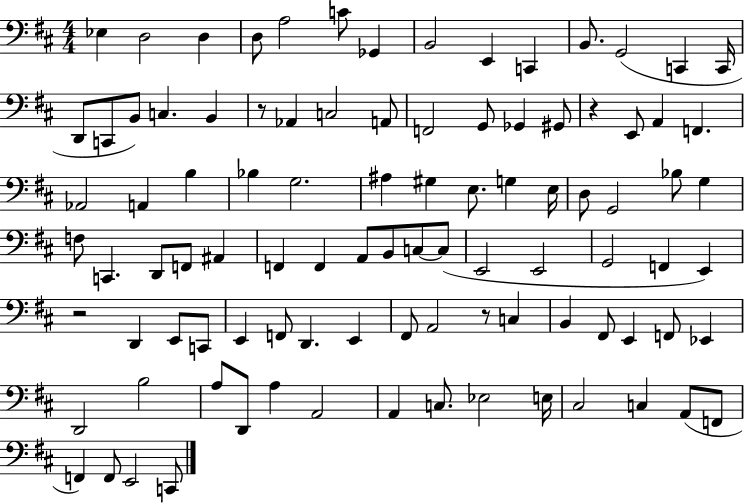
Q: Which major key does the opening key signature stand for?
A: D major